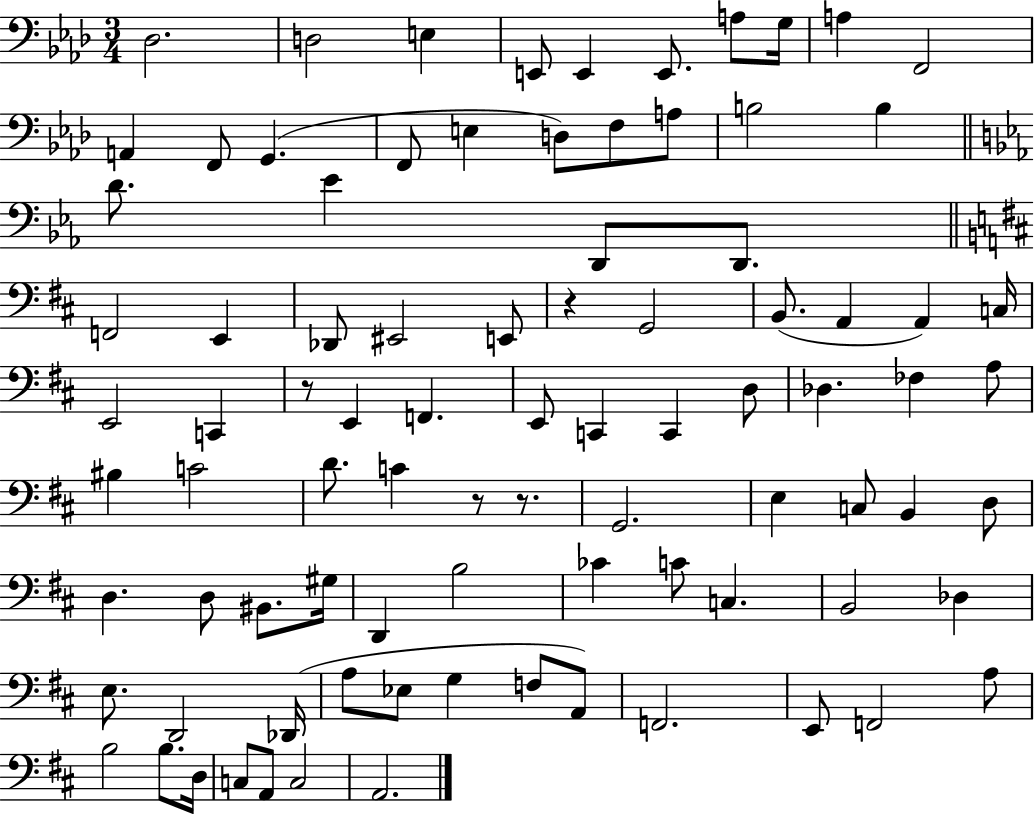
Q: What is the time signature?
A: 3/4